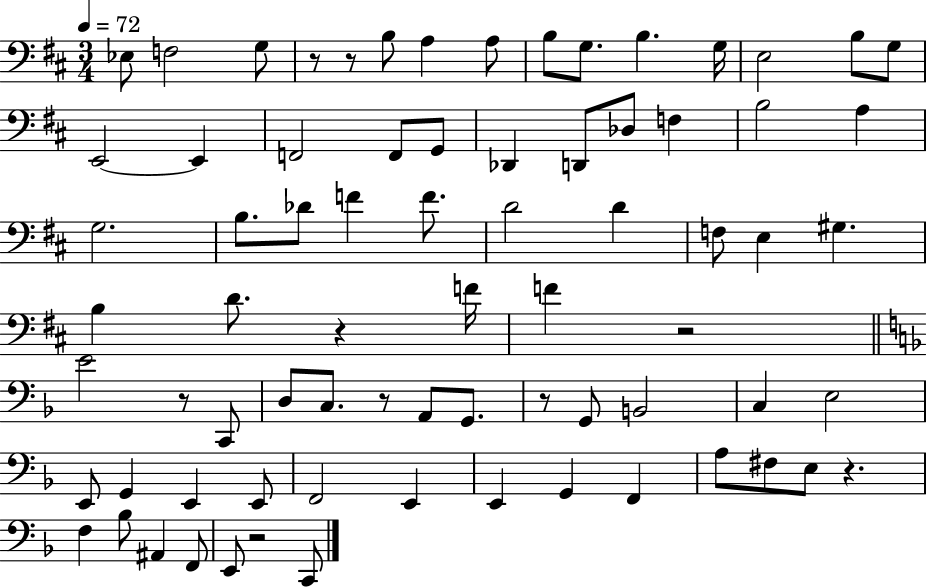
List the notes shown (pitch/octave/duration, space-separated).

Eb3/e F3/h G3/e R/e R/e B3/e A3/q A3/e B3/e G3/e. B3/q. G3/s E3/h B3/e G3/e E2/h E2/q F2/h F2/e G2/e Db2/q D2/e Db3/e F3/q B3/h A3/q G3/h. B3/e. Db4/e F4/q F4/e. D4/h D4/q F3/e E3/q G#3/q. B3/q D4/e. R/q F4/s F4/q R/h E4/h R/e C2/e D3/e C3/e. R/e A2/e G2/e. R/e G2/e B2/h C3/q E3/h E2/e G2/q E2/q E2/e F2/h E2/q E2/q G2/q F2/q A3/e F#3/e E3/e R/q. F3/q Bb3/e A#2/q F2/e E2/e R/h C2/e